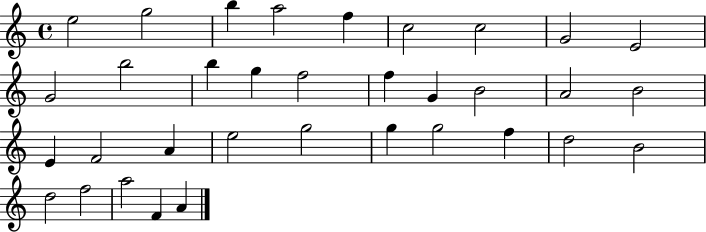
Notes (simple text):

E5/h G5/h B5/q A5/h F5/q C5/h C5/h G4/h E4/h G4/h B5/h B5/q G5/q F5/h F5/q G4/q B4/h A4/h B4/h E4/q F4/h A4/q E5/h G5/h G5/q G5/h F5/q D5/h B4/h D5/h F5/h A5/h F4/q A4/q